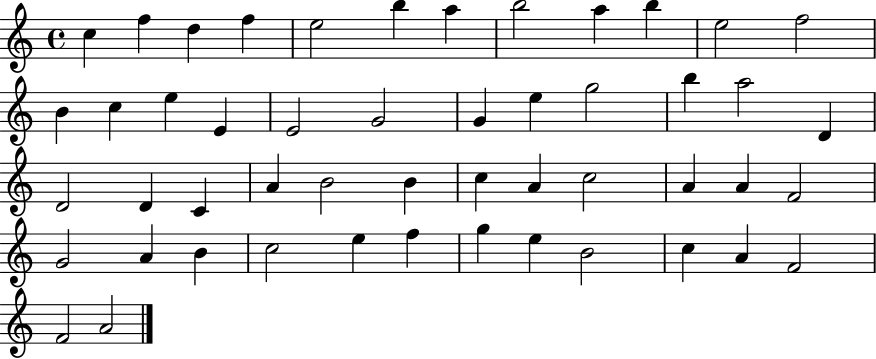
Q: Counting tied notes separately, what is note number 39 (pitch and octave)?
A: B4